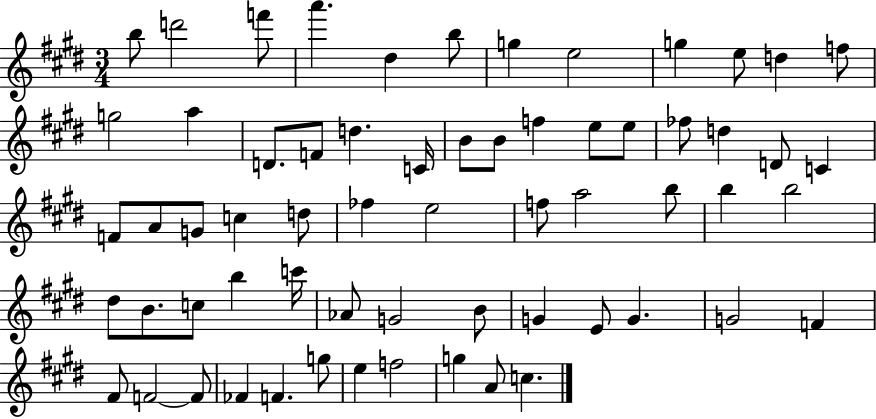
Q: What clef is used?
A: treble